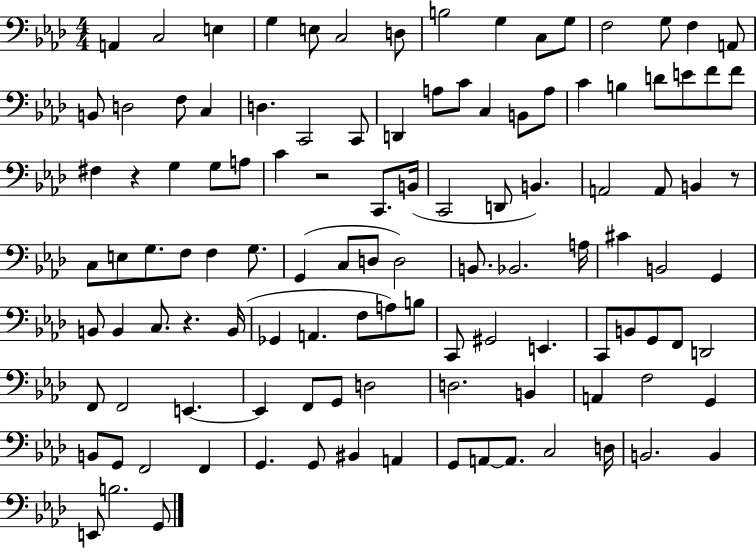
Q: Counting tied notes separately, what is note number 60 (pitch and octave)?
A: A3